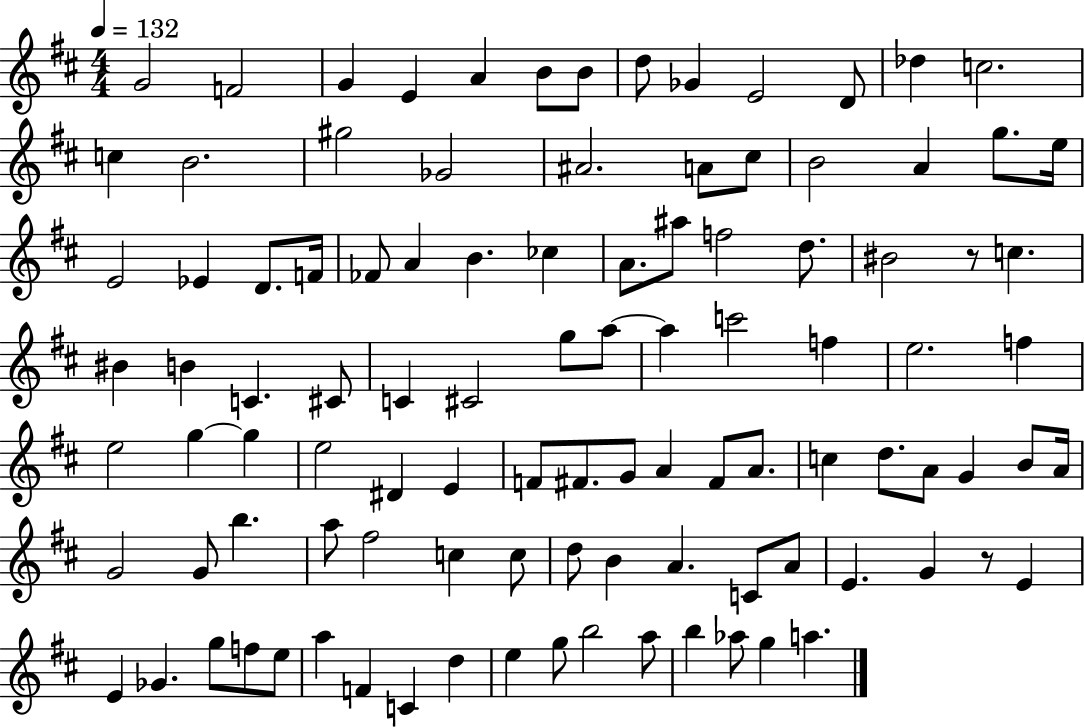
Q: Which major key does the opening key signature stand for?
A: D major